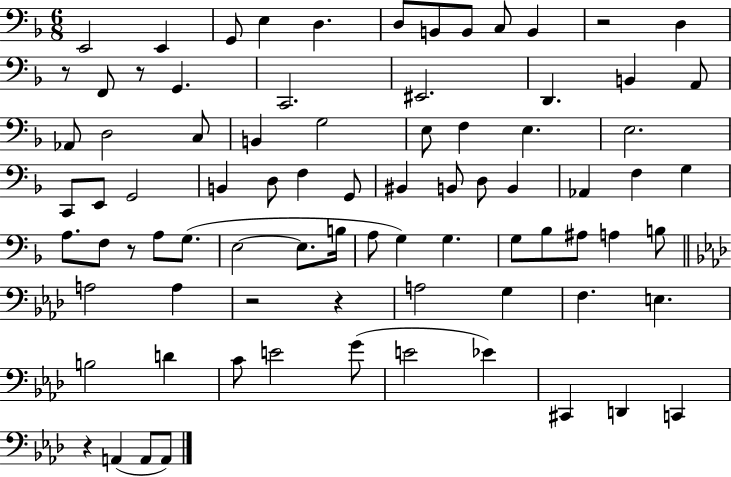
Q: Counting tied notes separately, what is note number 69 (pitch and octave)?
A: Eb4